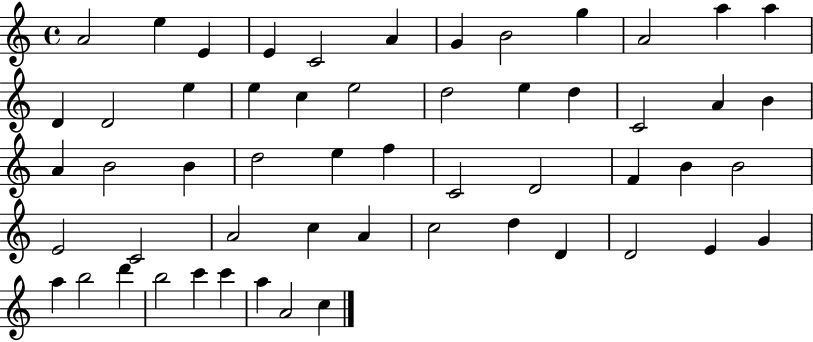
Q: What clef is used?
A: treble